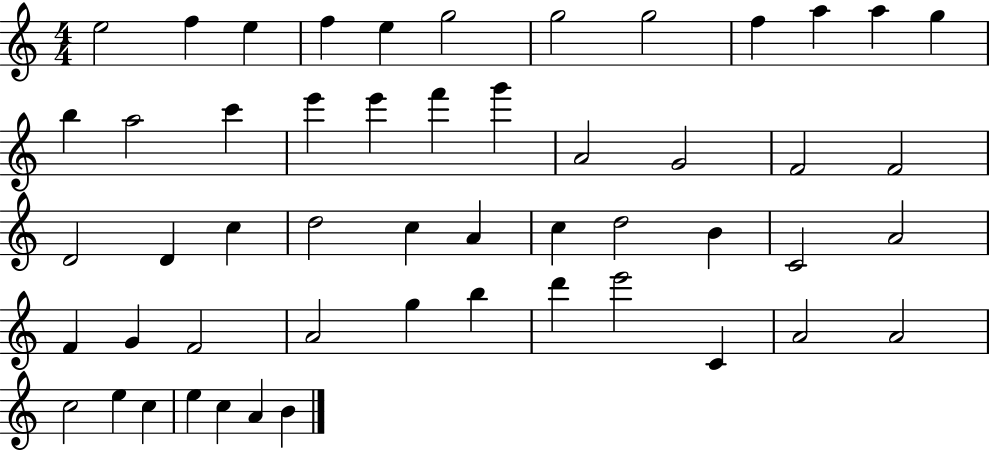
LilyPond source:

{
  \clef treble
  \numericTimeSignature
  \time 4/4
  \key c \major
  e''2 f''4 e''4 | f''4 e''4 g''2 | g''2 g''2 | f''4 a''4 a''4 g''4 | \break b''4 a''2 c'''4 | e'''4 e'''4 f'''4 g'''4 | a'2 g'2 | f'2 f'2 | \break d'2 d'4 c''4 | d''2 c''4 a'4 | c''4 d''2 b'4 | c'2 a'2 | \break f'4 g'4 f'2 | a'2 g''4 b''4 | d'''4 e'''2 c'4 | a'2 a'2 | \break c''2 e''4 c''4 | e''4 c''4 a'4 b'4 | \bar "|."
}